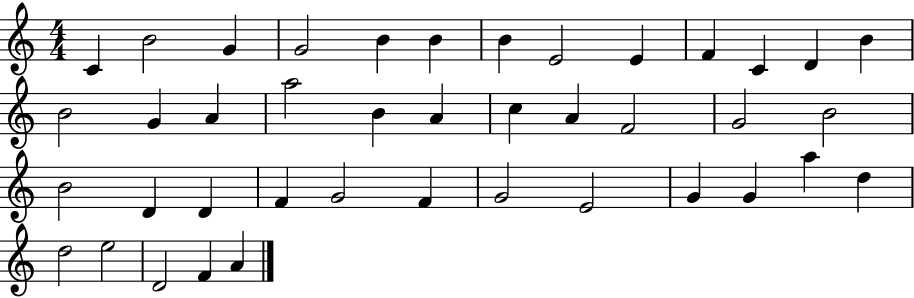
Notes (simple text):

C4/q B4/h G4/q G4/h B4/q B4/q B4/q E4/h E4/q F4/q C4/q D4/q B4/q B4/h G4/q A4/q A5/h B4/q A4/q C5/q A4/q F4/h G4/h B4/h B4/h D4/q D4/q F4/q G4/h F4/q G4/h E4/h G4/q G4/q A5/q D5/q D5/h E5/h D4/h F4/q A4/q